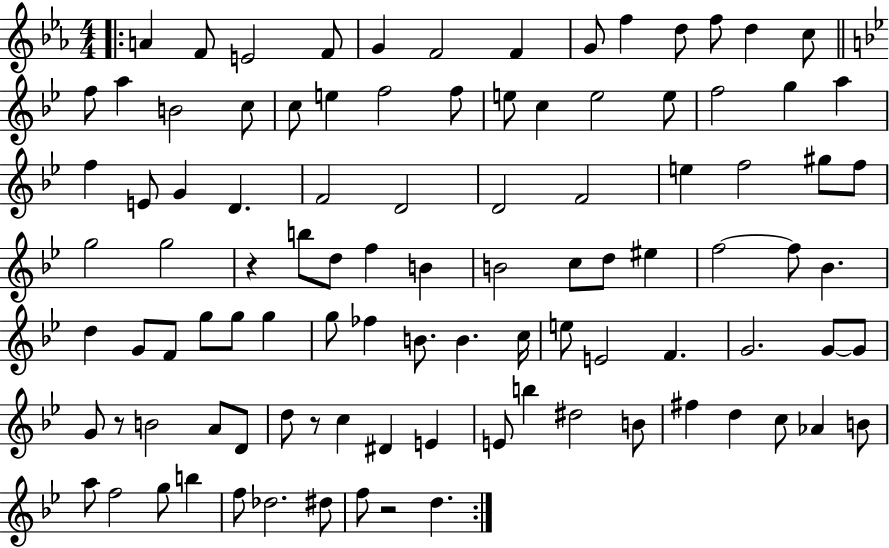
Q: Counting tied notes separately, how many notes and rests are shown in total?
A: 100